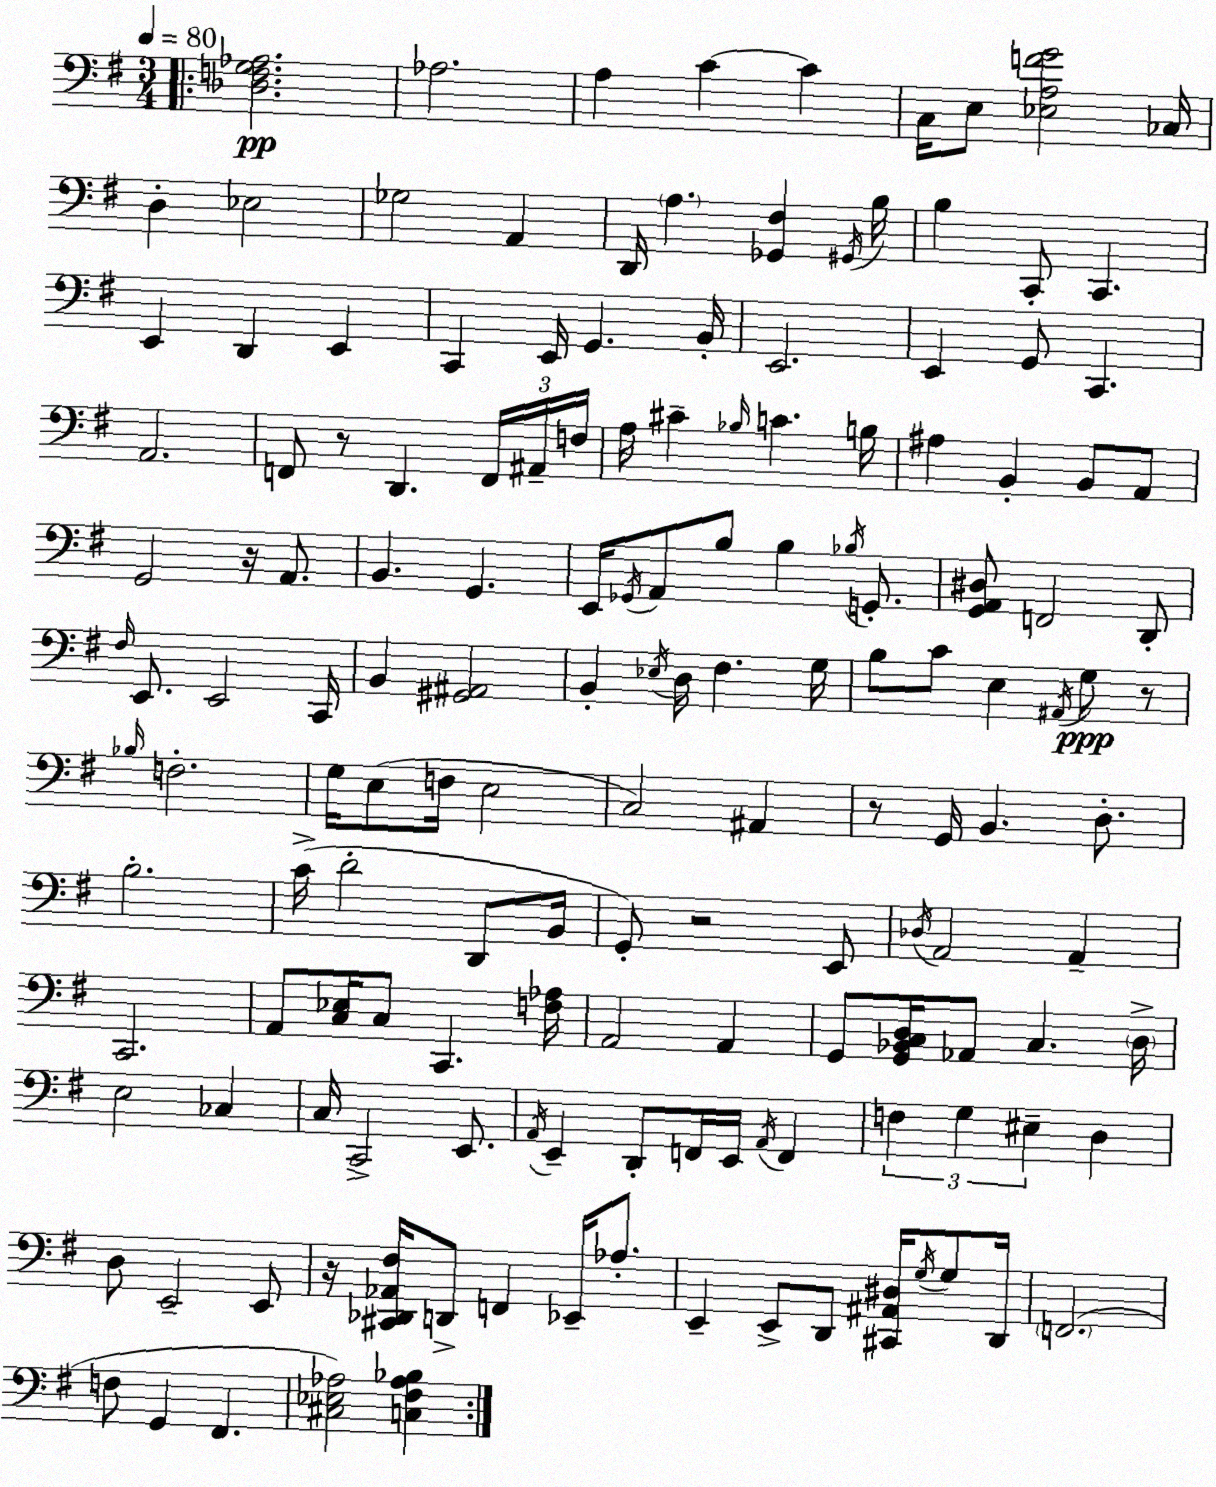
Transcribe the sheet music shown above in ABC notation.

X:1
T:
M:3/4
L:1/8
Q:1/4=80
K:Em clef=bass
|: !pp![_D,=F,G,_A,]6 | _A,6 | A,2 C2- C2 | C,/2 E, [_E,A,=FG]4 _C,/2 |
.D,2 _E,4 | _G,4 A,,2 | D,,/2 A,3 [_G,,F,]2 {/^G,,/2} B,/2 | B,2 .C,, C,,3 |
E,,2 D,,2 E,,2 | C,,2 E,,/2 G,,3 .B,,/2 | E,,6 | E,,2 G,, C,,3 |
A,,6 | =F,, z D,,3 (3=F,,/2 !tenuto!^A,,/2 =F,/2 | A,/2 !tenuto!^C2 {_B,/2} =C3 =B,/2 | ^A,2 .B,,2 B,, =A,, |
G,,4 z/2 A,,3/2 | B,,3 G,,3 | E,,/2 {/_G,,/2} A,, B, B,2 {/_B,/2} .=G,,3/2 | [G,,A,,^D,] =F,,4 .=D,, |
{F,/2} E,,3/2 E,,4 C,,/2 | B,,2 [^G,,^A,,]4 | .B,,2 {/_E,/2} D,/2 F,3 G,/2 | B, C E,2 {/^A,,/2} !ppp!G, z |
{_B,/2} .=F,6 | G,/2 (E, =F,/2 E,4 | C,4) ^A,,2 | z G,,/2 B,,3 .D,3/2 |
.B,6 | (!accent!C/2 .D4 D,, B,,/2 | .G,,) z4 E,, | {/_D,/2} A,,4 !tenuto!A,,2 |
C,,6 | A,, [C,_E,]/2 C, C,,3 [=F,_A,]/2 | A,,4 A,,2 | G,, [G,,_B,,C,D,]/2 _A,, C,3 !accent!D,/2 |
E,4 _C,2 | C,/2 !accent!C,,4 E,,3/2 | {/A,,/2} !tenuto!E,,2 .D,, =F,,/2 E,,/2 {/A,,/2} =F,,2 | (3=F,2 G,2 !tenuto!^E,2 D,2 |
D, !tenuto!E,,4 E,, | z/2 [^C,,_D,,_A,,F,]/2 !accent!=D,, =F,,2 !tenuto!_E,,/2 ._A,3/2 | !tenuto!E,,2 !accent!E,, D,, [^C,,^A,,^D,]/2 {/G,/2} G, =D,,/2 | (=F,,6 |
=F, G,,2 ^F,,3 | [^C,_E,_A,]4) [=C,F,_A,_B,]2 :|